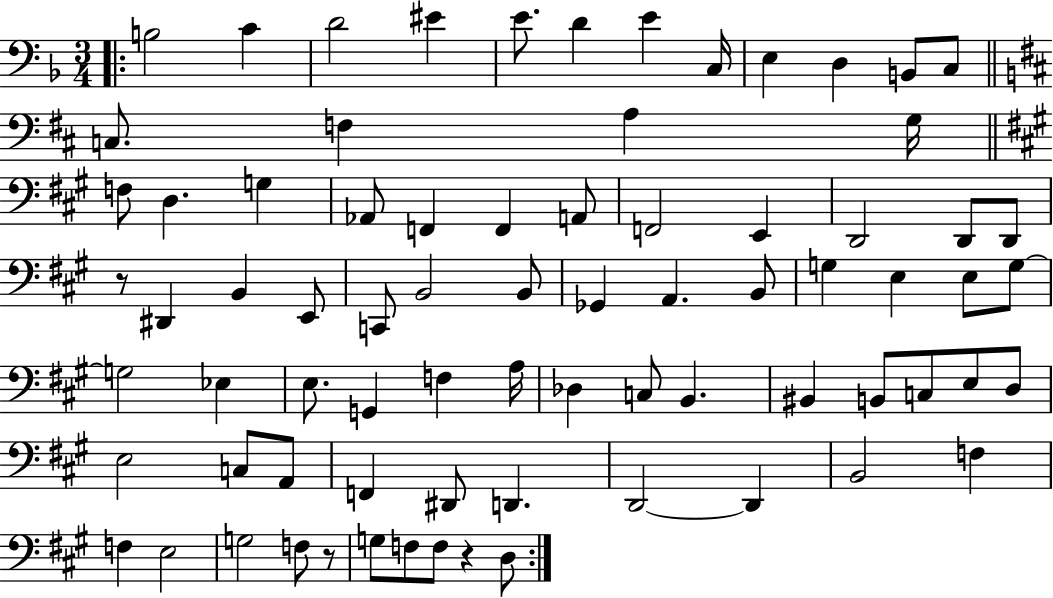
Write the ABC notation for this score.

X:1
T:
M:3/4
L:1/8
K:F clef=bass
|: =B,4 C2 | D4 ^E2 | E3/2 D2 E2 C,/2 | E,2 D,2 =B,, C, ||
K:D clef=bass
=C,3/2 =F,2 A,2 G,/2 ||
K:A clef=bass
=F, D,3 =G,2 | _A,, =F,,2 =F,,2 =A,, | =F,,4 E,,2 | D,,4 D,, D,, |
z ^D,,2 B,,2 E,, | =C,, B,,4 B,, | _G,,2 A,,3 B,, | =G,2 E,2 E, =G,- |
=G,4 _E,2 | E,3/2 =G,,2 =F,2 A,/2 | _D,2 =C, B,,3 | ^B,,2 =B,, =C, E, D, |
E,4 =C, A,, | =F,,2 ^D,, =D,,3 | D,,4- D,,2 | B,,4 =F,2 |
=F,2 E,4 | =G,4 =F, z | =G, =F, =F, z2 D, :|